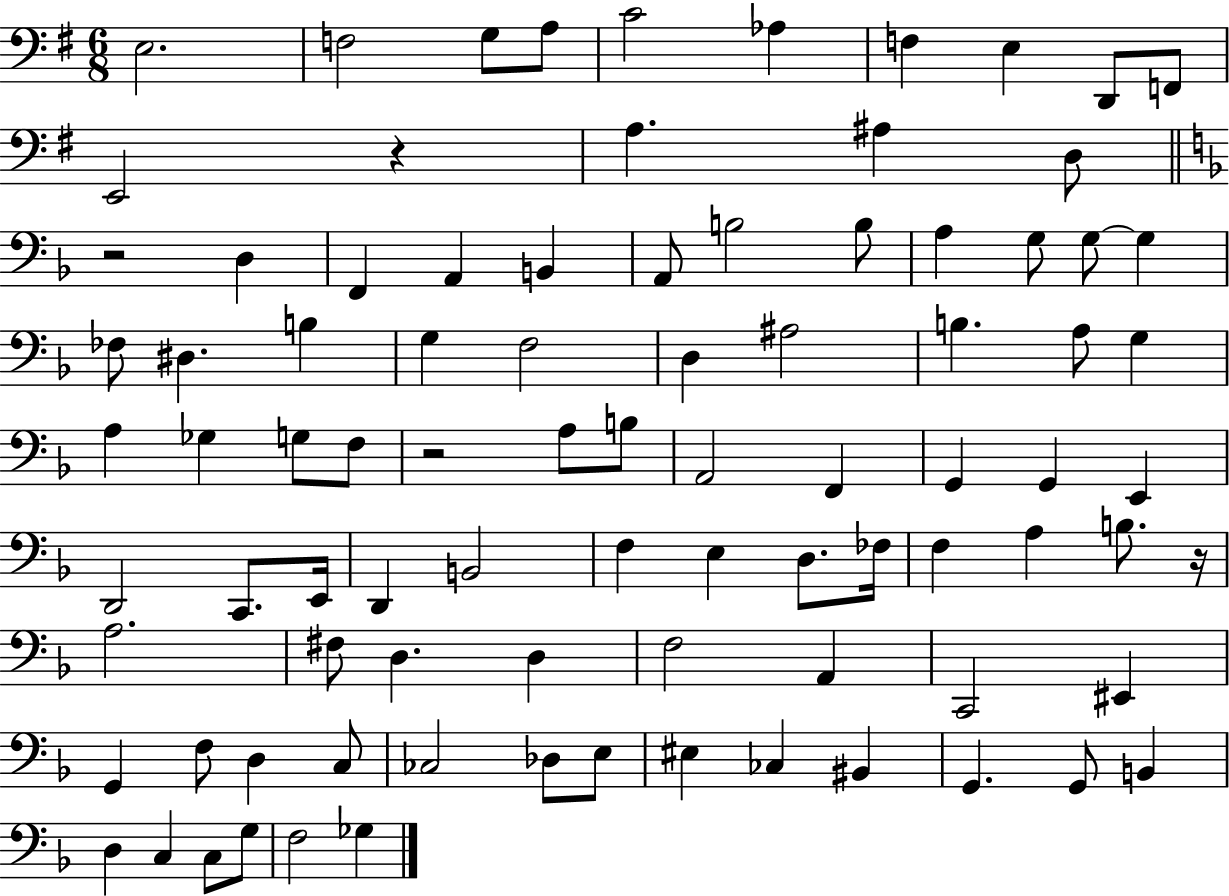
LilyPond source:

{
  \clef bass
  \numericTimeSignature
  \time 6/8
  \key g \major
  e2. | f2 g8 a8 | c'2 aes4 | f4 e4 d,8 f,8 | \break e,2 r4 | a4. ais4 d8 | \bar "||" \break \key f \major r2 d4 | f,4 a,4 b,4 | a,8 b2 b8 | a4 g8 g8~ g4 | \break fes8 dis4. b4 | g4 f2 | d4 ais2 | b4. a8 g4 | \break a4 ges4 g8 f8 | r2 a8 b8 | a,2 f,4 | g,4 g,4 e,4 | \break d,2 c,8. e,16 | d,4 b,2 | f4 e4 d8. fes16 | f4 a4 b8. r16 | \break a2. | fis8 d4. d4 | f2 a,4 | c,2 eis,4 | \break g,4 f8 d4 c8 | ces2 des8 e8 | eis4 ces4 bis,4 | g,4. g,8 b,4 | \break d4 c4 c8 g8 | f2 ges4 | \bar "|."
}